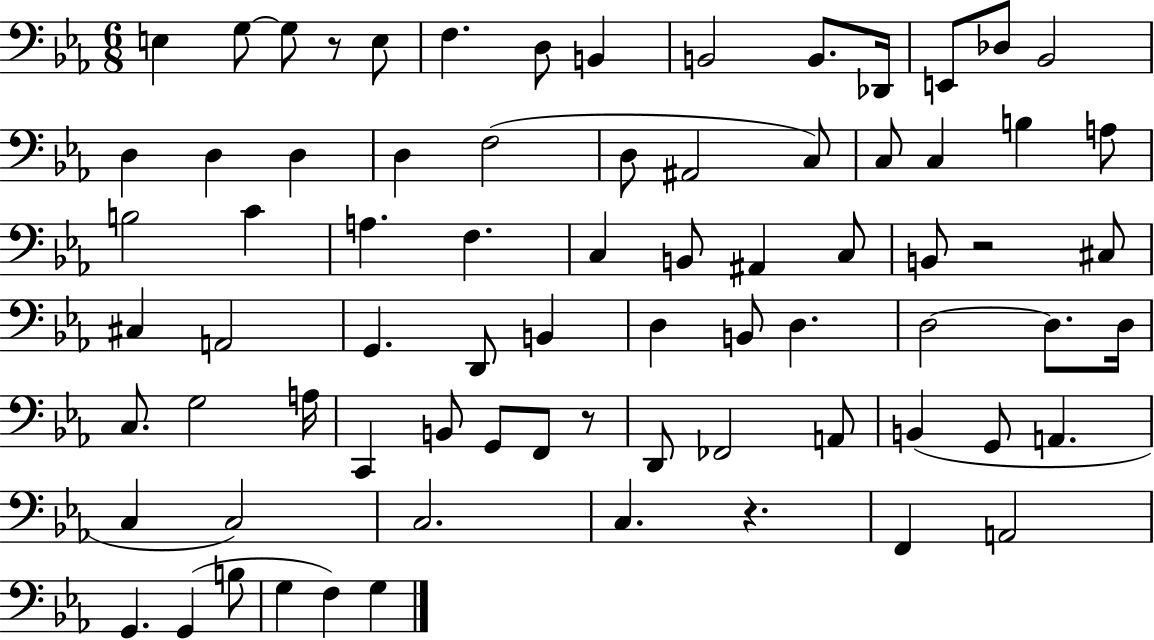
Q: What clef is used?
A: bass